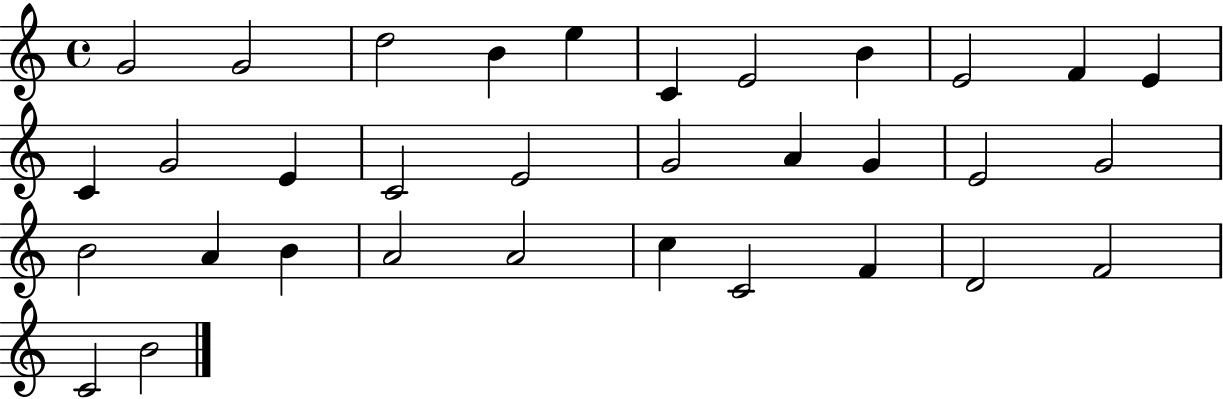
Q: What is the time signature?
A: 4/4